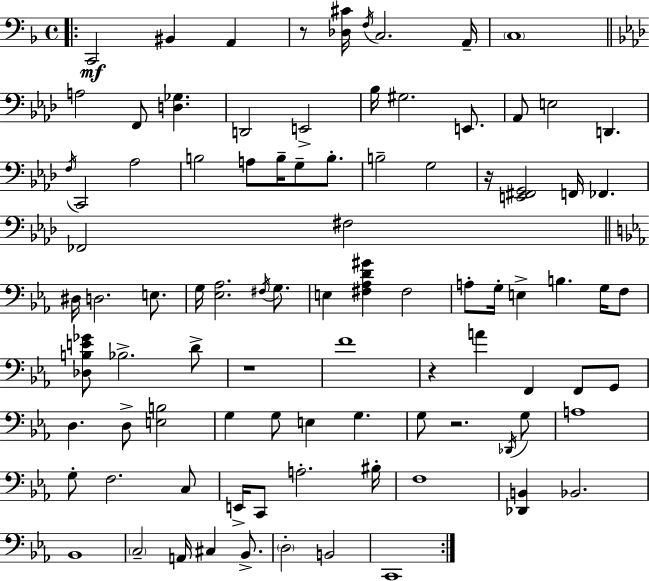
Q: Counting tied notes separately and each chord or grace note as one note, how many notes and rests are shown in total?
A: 92